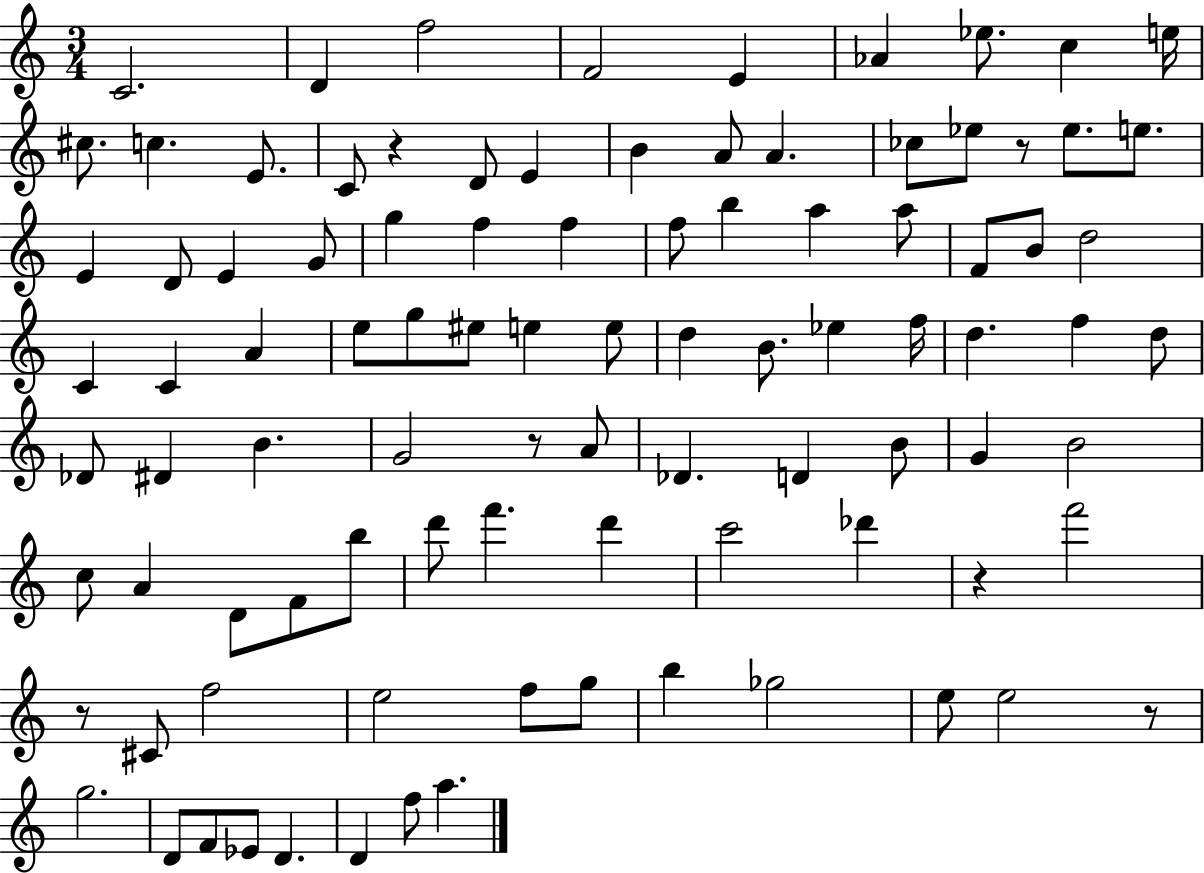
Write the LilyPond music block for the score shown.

{
  \clef treble
  \numericTimeSignature
  \time 3/4
  \key c \major
  c'2. | d'4 f''2 | f'2 e'4 | aes'4 ees''8. c''4 e''16 | \break cis''8. c''4. e'8. | c'8 r4 d'8 e'4 | b'4 a'8 a'4. | ces''8 ees''8 r8 ees''8. e''8. | \break e'4 d'8 e'4 g'8 | g''4 f''4 f''4 | f''8 b''4 a''4 a''8 | f'8 b'8 d''2 | \break c'4 c'4 a'4 | e''8 g''8 eis''8 e''4 e''8 | d''4 b'8. ees''4 f''16 | d''4. f''4 d''8 | \break des'8 dis'4 b'4. | g'2 r8 a'8 | des'4. d'4 b'8 | g'4 b'2 | \break c''8 a'4 d'8 f'8 b''8 | d'''8 f'''4. d'''4 | c'''2 des'''4 | r4 f'''2 | \break r8 cis'8 f''2 | e''2 f''8 g''8 | b''4 ges''2 | e''8 e''2 r8 | \break g''2. | d'8 f'8 ees'8 d'4. | d'4 f''8 a''4. | \bar "|."
}